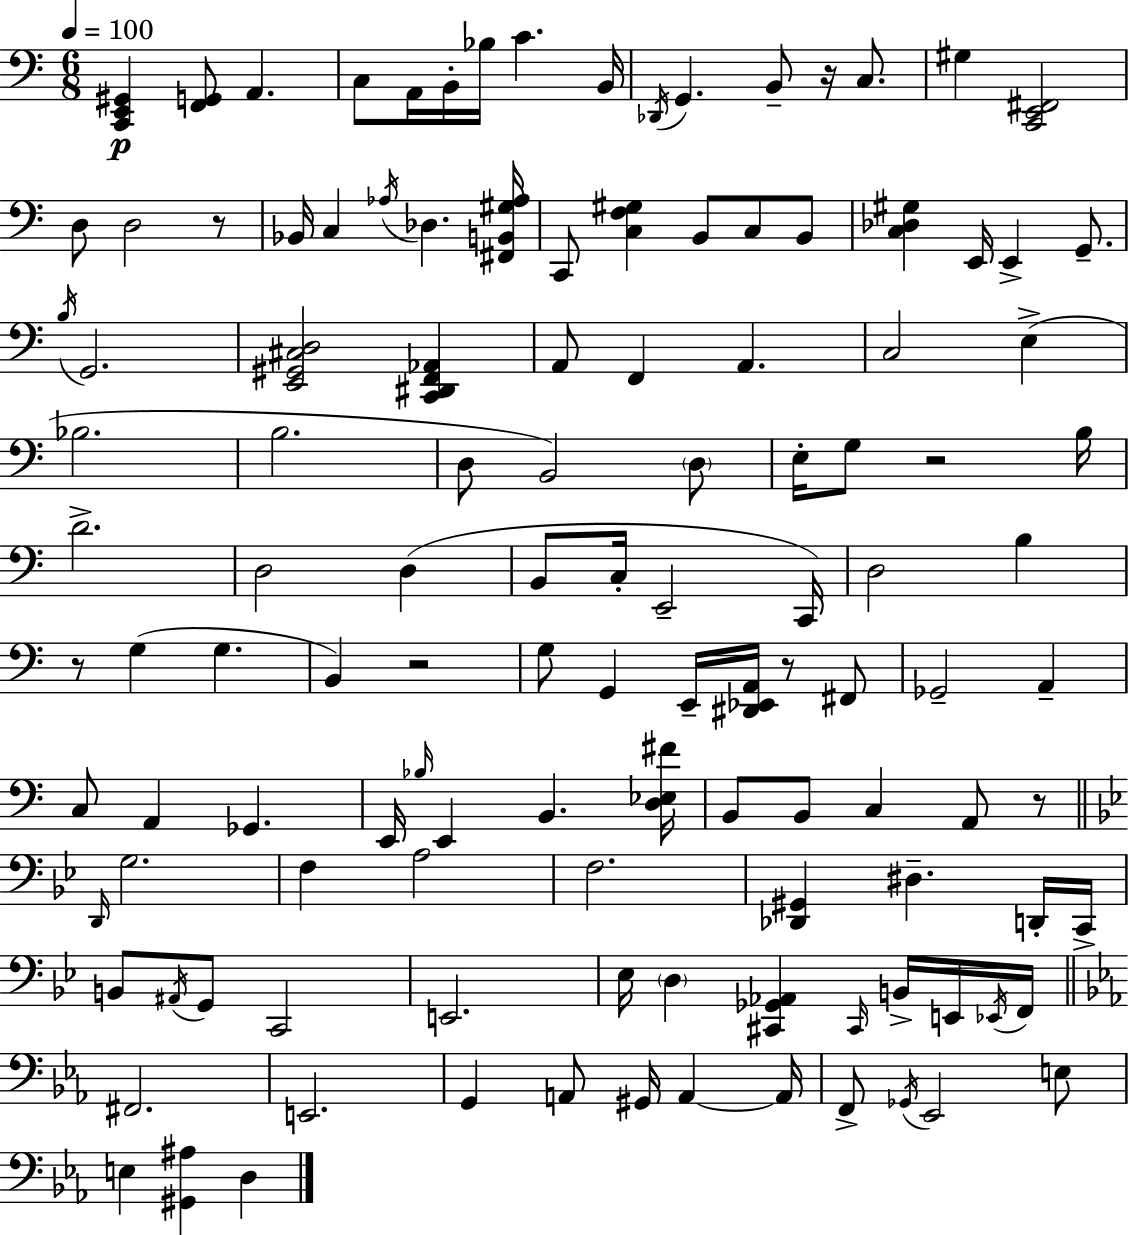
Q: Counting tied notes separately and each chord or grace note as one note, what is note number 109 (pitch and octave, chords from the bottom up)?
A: F2